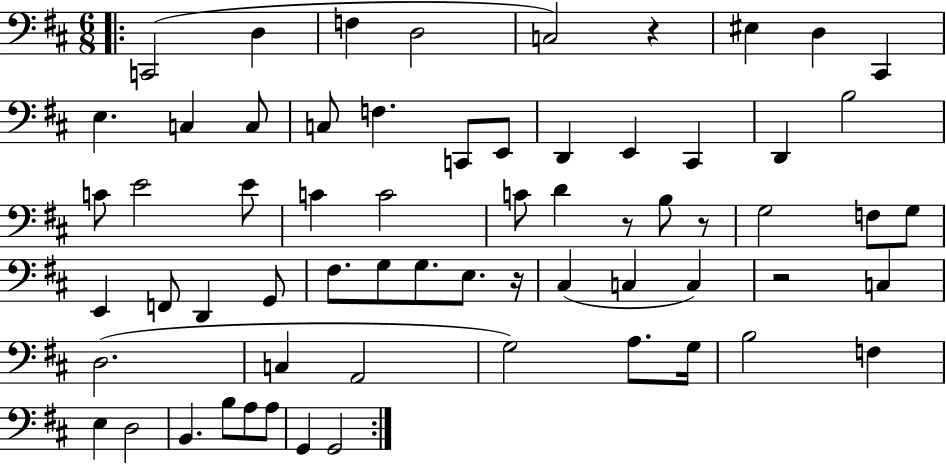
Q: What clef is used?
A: bass